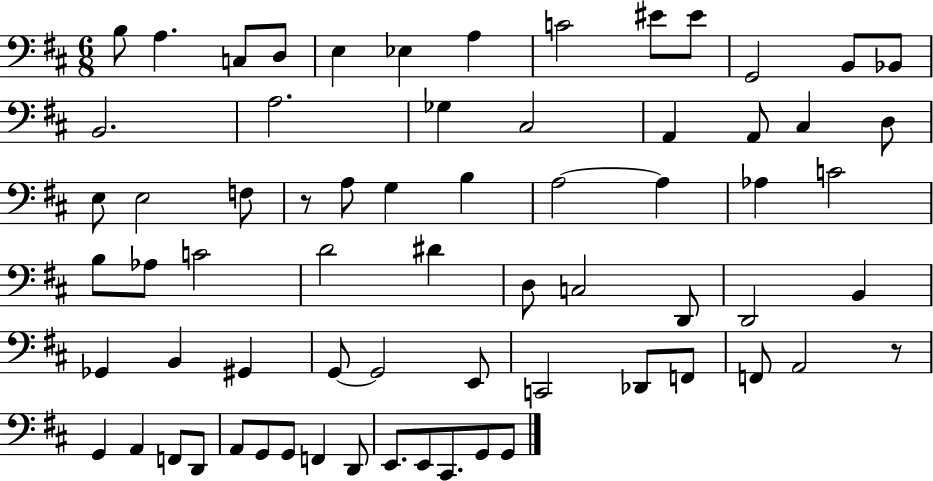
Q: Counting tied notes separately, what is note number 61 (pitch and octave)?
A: D2